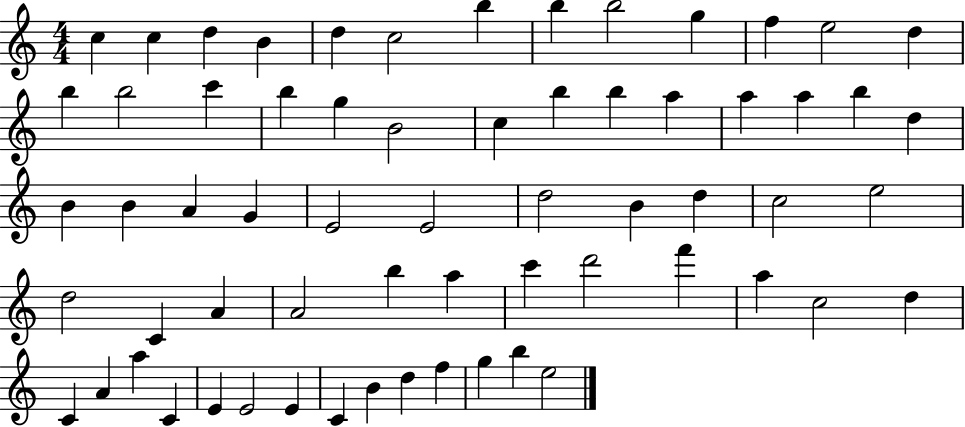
{
  \clef treble
  \numericTimeSignature
  \time 4/4
  \key c \major
  c''4 c''4 d''4 b'4 | d''4 c''2 b''4 | b''4 b''2 g''4 | f''4 e''2 d''4 | \break b''4 b''2 c'''4 | b''4 g''4 b'2 | c''4 b''4 b''4 a''4 | a''4 a''4 b''4 d''4 | \break b'4 b'4 a'4 g'4 | e'2 e'2 | d''2 b'4 d''4 | c''2 e''2 | \break d''2 c'4 a'4 | a'2 b''4 a''4 | c'''4 d'''2 f'''4 | a''4 c''2 d''4 | \break c'4 a'4 a''4 c'4 | e'4 e'2 e'4 | c'4 b'4 d''4 f''4 | g''4 b''4 e''2 | \break \bar "|."
}